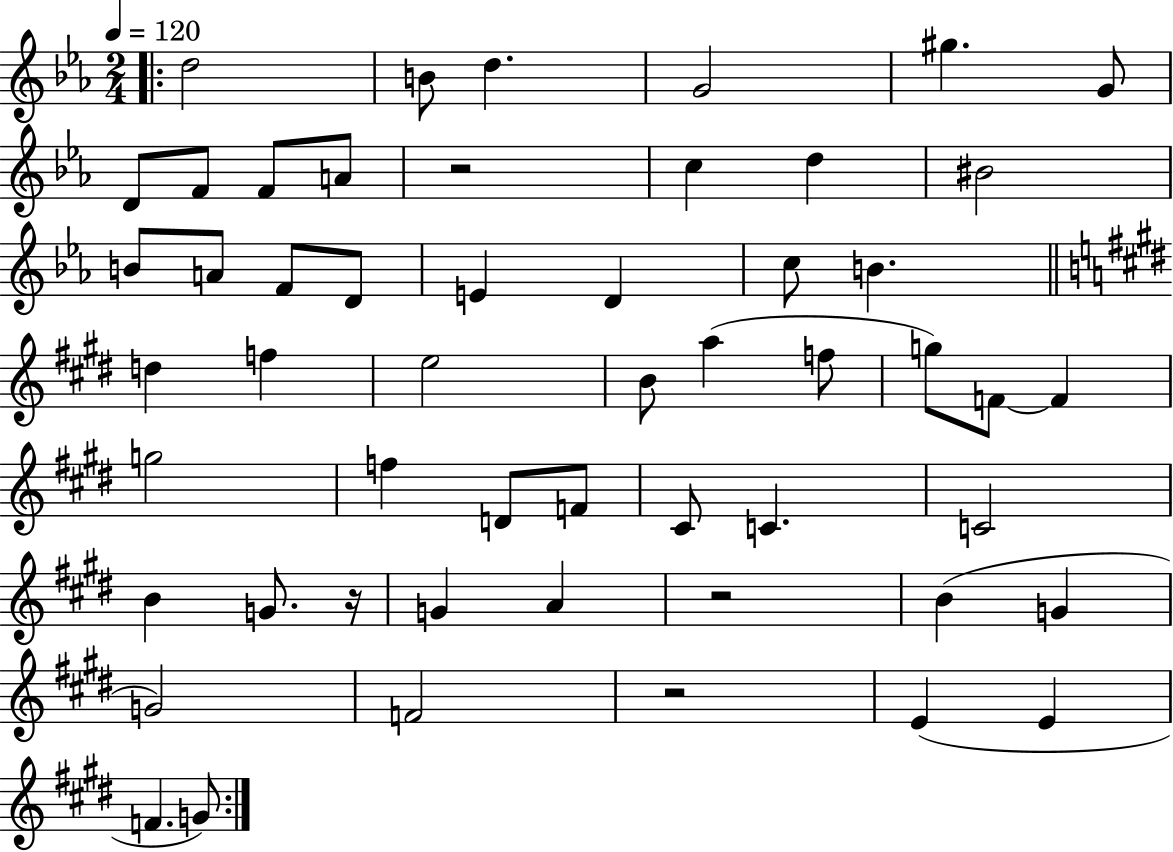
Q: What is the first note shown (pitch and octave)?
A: D5